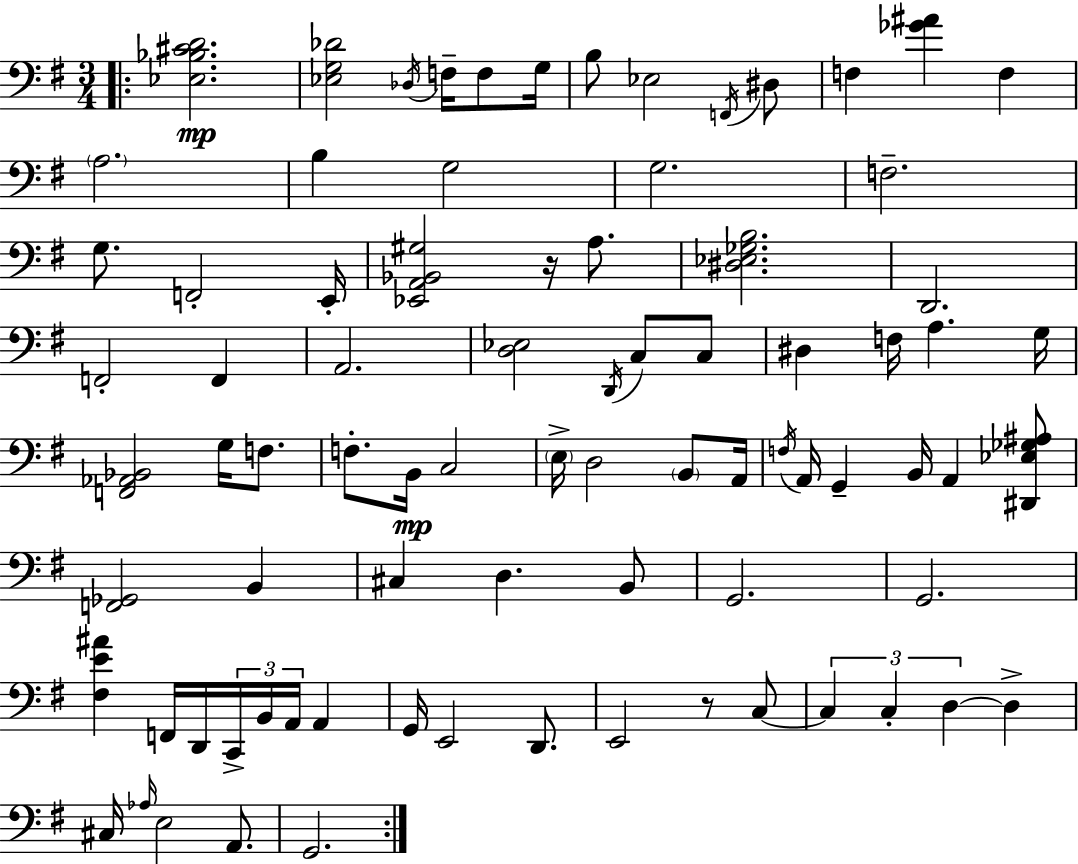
[Eb3,Bb3,C#4,D4]/h. [Eb3,G3,Db4]/h {Db3/s} F3/s F3/e G3/s B3/e Eb3/h {F2/s} D#3/e F3/q [Gb4,A#4]/q F3/q A3/h. B3/q G3/h G3/h. F3/h. G3/e. F2/h E2/s [Eb2,A2,Bb2,G#3]/h R/s A3/e. [D#3,Eb3,Gb3,B3]/h. D2/h. F2/h F2/q A2/h. [D3,Eb3]/h {D2/s} C3/e C3/e D#3/q F3/s A3/q. G3/s [F2,Ab2,Bb2]/h G3/s F3/e. F3/e. B2/s C3/h E3/s D3/h B2/e A2/s {F3/s} A2/s G2/q B2/s A2/q [D#2,Eb3,Gb3,A#3]/e [F2,Gb2]/h B2/q C#3/q D3/q. B2/e G2/h. G2/h. [F#3,E4,A#4]/q F2/s D2/s 3(C2/s B2/s A2/s) A2/q G2/s E2/h D2/e. E2/h R/e C3/e 3(C3/q C3/q D3/q) D3/q C#3/s {Ab3/s} E3/h A2/e. G2/h.